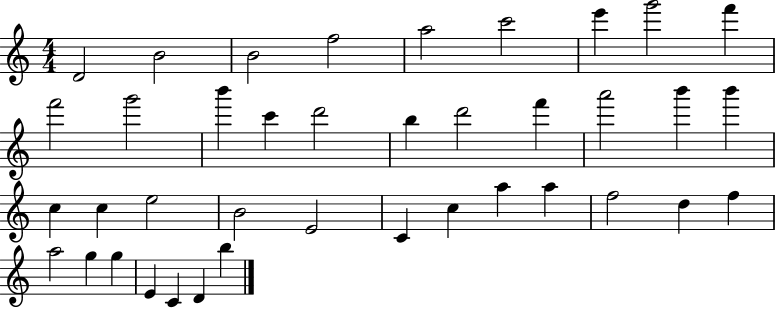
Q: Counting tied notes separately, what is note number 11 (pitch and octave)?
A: G6